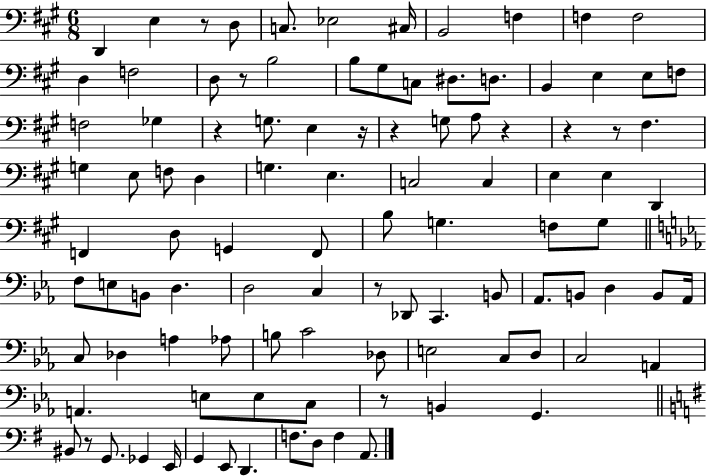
D2/q E3/q R/e D3/e C3/e. Eb3/h C#3/s B2/h F3/q F3/q F3/h D3/q F3/h D3/e R/e B3/h B3/e G#3/e C3/e D#3/e. D3/e. B2/q E3/q E3/e F3/e F3/h Gb3/q R/q G3/e. E3/q R/s R/q G3/e A3/e R/q R/q R/e F#3/q. G3/q E3/e F3/e D3/q G3/q. E3/q. C3/h C3/q E3/q E3/q D2/q F2/q D3/e G2/q F2/e B3/e G3/q. F3/e G3/e F3/e E3/e B2/e D3/q. D3/h C3/q R/e Db2/e C2/q. B2/e Ab2/e. B2/e D3/q B2/e Ab2/s C3/e Db3/q A3/q Ab3/e B3/e C4/h Db3/e E3/h C3/e D3/e C3/h A2/q A2/q. E3/e E3/e C3/e R/e B2/q G2/q. B#2/e R/e G2/e. Gb2/q E2/s G2/q E2/e D2/q. F3/e. D3/e F3/q A2/e.